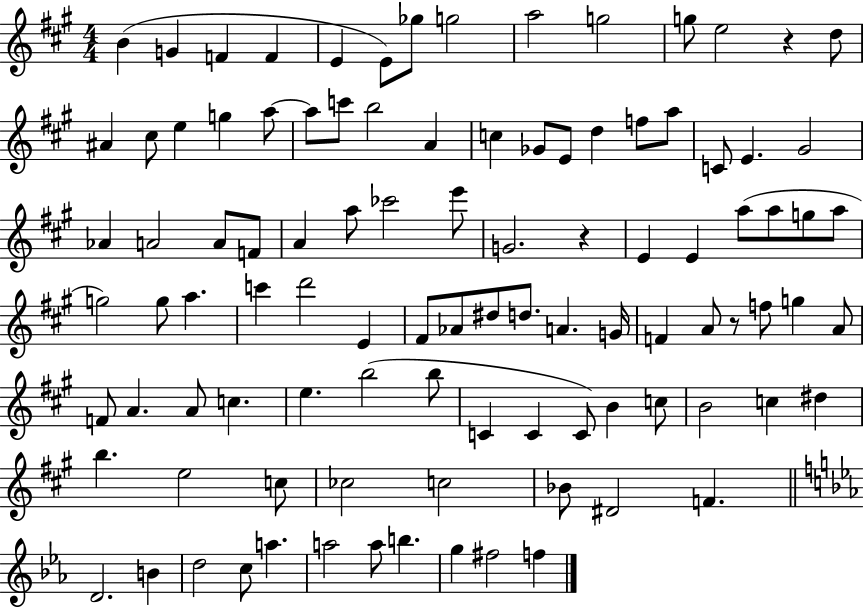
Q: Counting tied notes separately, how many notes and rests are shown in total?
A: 100